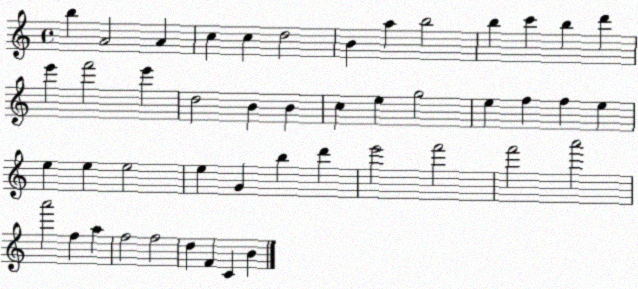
X:1
T:
M:C
L:1/8
K:C
b2 A4 A2 | c2 c2 d4 | B2 a2 b4 | b2 c'2 b2 d'2 |
e'2 f'4 e'2 | d4 B2 B2 | c2 e2 g4 | e2 f2 f2 e2 |
e2 e2 e4 | e2 G2 b2 d'2 | e'4 f'4 | f'4 a'4 |
a'4 f2 a2 | f4 f4 | d2 F2 C2 B2 |]